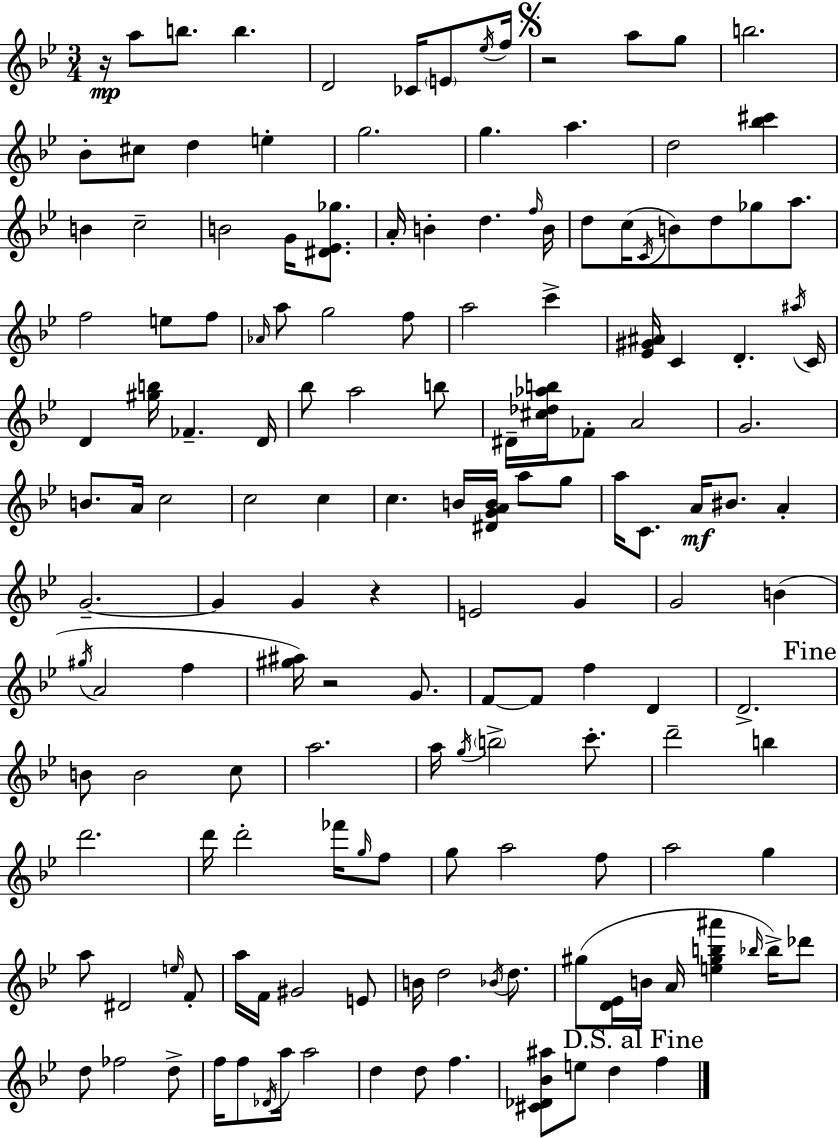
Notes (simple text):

R/s A5/e B5/e. B5/q. D4/h Cb4/s E4/e {Eb5/s} F5/s R/h A5/e G5/e B5/h. Bb4/e C#5/e D5/q E5/q G5/h. G5/q. A5/q. D5/h [Bb5,C#6]/q B4/q C5/h B4/h G4/s [D#4,Eb4,Gb5]/e. A4/s B4/q D5/q. {F5/s} B4/s D5/e C5/s {C4/s} B4/e D5/e Gb5/e A5/e. F5/h E5/e F5/e {Ab4/s} A5/e G5/h F5/e A5/h C6/q [Eb4,G#4,A#4]/s C4/q D4/q. {A#5/s} C4/s D4/q [G#5,B5]/s Fb4/q. D4/s Bb5/e A5/h B5/e D#4/s [C#5,Db5,Ab5,B5]/s Fb4/e A4/h G4/h. B4/e. A4/s C5/h C5/h C5/q C5/q. B4/s [D#4,G4,A4,B4]/s A5/e G5/e A5/s C4/e. A4/s B#4/e. A4/q G4/h. G4/q G4/q R/q E4/h G4/q G4/h B4/q {G#5/s} A4/h F5/q [G#5,A#5]/s R/h G4/e. F4/e F4/e F5/q D4/q D4/h. B4/e B4/h C5/e A5/h. A5/s {G5/s} B5/h C6/e. D6/h B5/q D6/h. D6/s D6/h Fb6/s {G5/s} F5/e G5/e A5/h F5/e A5/h G5/q A5/e D#4/h {E5/s} F4/e A5/s F4/s G#4/h E4/e B4/s D5/h {Bb4/s} D5/e. G#5/e [D4,Eb4]/s B4/s A4/s [E5,G#5,B5,A#6]/q {Bb5/s} Bb5/s Db6/e D5/e Fb5/h D5/e F5/s F5/e {Db4/s} A5/s A5/h D5/q D5/e F5/q. [C#4,Db4,Bb4,A#5]/e E5/e D5/q F5/q